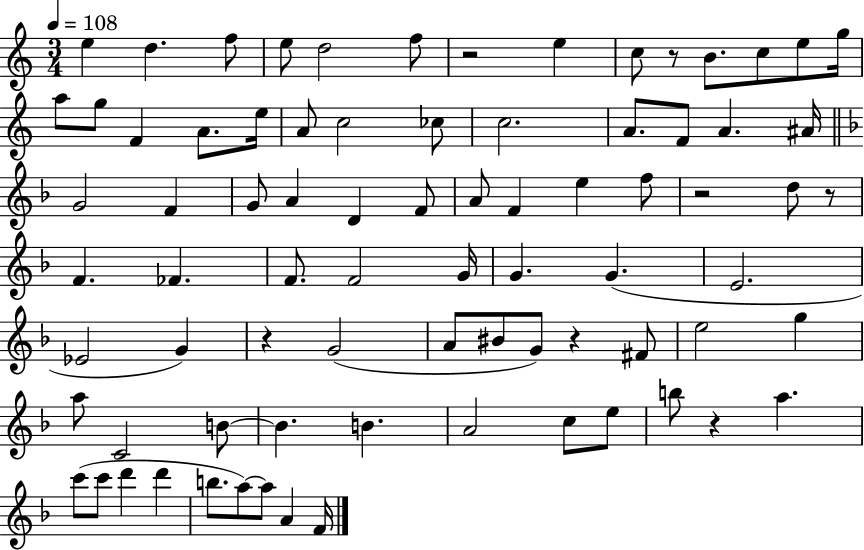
{
  \clef treble
  \numericTimeSignature
  \time 3/4
  \key c \major
  \tempo 4 = 108
  e''4 d''4. f''8 | e''8 d''2 f''8 | r2 e''4 | c''8 r8 b'8. c''8 e''8 g''16 | \break a''8 g''8 f'4 a'8. e''16 | a'8 c''2 ces''8 | c''2. | a'8. f'8 a'4. ais'16 | \break \bar "||" \break \key f \major g'2 f'4 | g'8 a'4 d'4 f'8 | a'8 f'4 e''4 f''8 | r2 d''8 r8 | \break f'4. fes'4. | f'8. f'2 g'16 | g'4. g'4.( | e'2. | \break ees'2 g'4) | r4 g'2( | a'8 bis'8 g'8) r4 fis'8 | e''2 g''4 | \break a''8 c'2 b'8~ | b'4. b'4. | a'2 c''8 e''8 | b''8 r4 a''4. | \break c'''8( c'''8 d'''4 d'''4 | b''8. a''8~) a''8 a'4 f'16 | \bar "|."
}